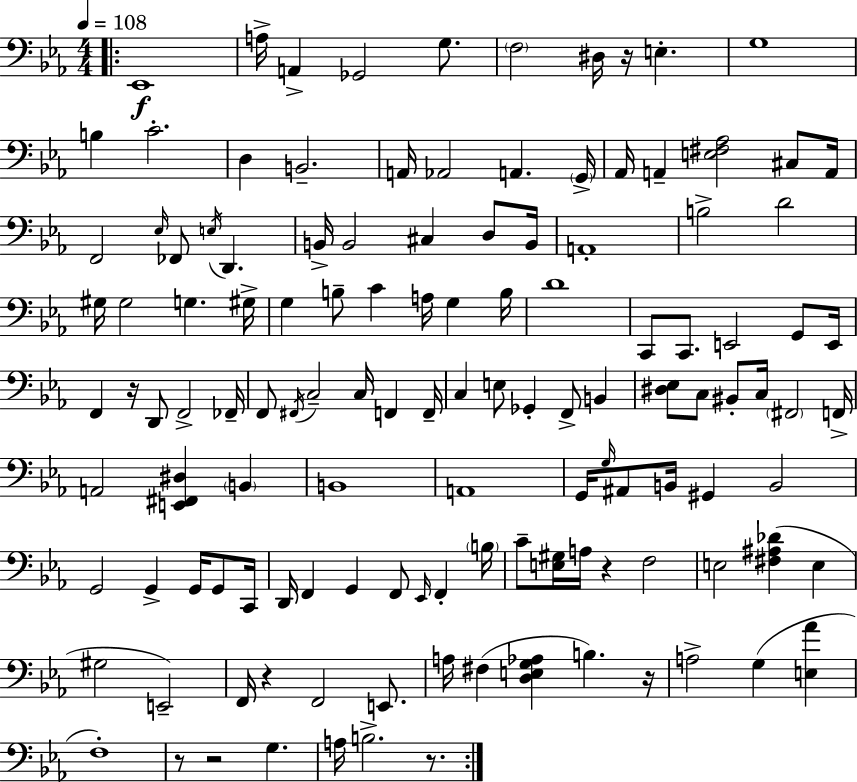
Eb2/w A3/s A2/q Gb2/h G3/e. F3/h D#3/s R/s E3/q. G3/w B3/q C4/h. D3/q B2/h. A2/s Ab2/h A2/q. G2/s Ab2/s A2/q [E3,F#3,Ab3]/h C#3/e A2/s F2/h {Eb3/s} Fb2/e {E3/s} D2/q. B2/s B2/h C#3/q D3/e B2/s A2/w B3/h D4/h G#3/s G#3/h G3/q. G#3/s G3/q B3/e C4/q A3/s G3/q B3/s D4/w C2/e C2/e. E2/h G2/e E2/s F2/q R/s D2/e F2/h Fb2/s F2/e {F#2/s} C3/h C3/s F2/q F2/s C3/q E3/e Gb2/q F2/e B2/q [D#3,Eb3]/e C3/e B#2/e C3/s F#2/h F2/s A2/h [E2,F#2,D#3]/q B2/q B2/w A2/w G2/s {G3/s} A#2/e B2/s G#2/q B2/h G2/h G2/q G2/s G2/e C2/s D2/s F2/q G2/q F2/e {Eb2/s} F2/q B3/s C4/e [E3,G#3]/s A3/s R/q F3/h E3/h [F#3,A#3,Db4]/q E3/q G#3/h E2/h F2/s R/q F2/h E2/e. A3/s F#3/q [D3,E3,G3,Ab3]/q B3/q. R/s A3/h G3/q [E3,Ab4]/q F3/w R/e R/h G3/q. A3/s B3/h. R/e.